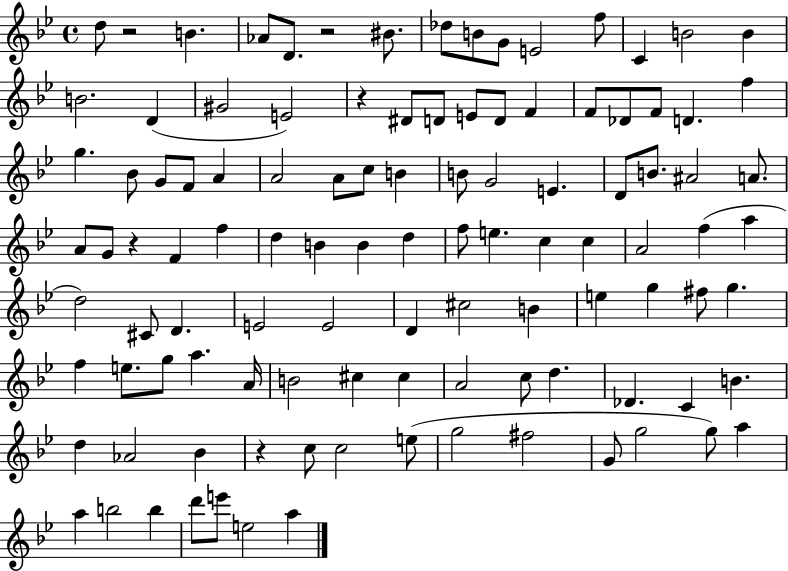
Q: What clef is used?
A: treble